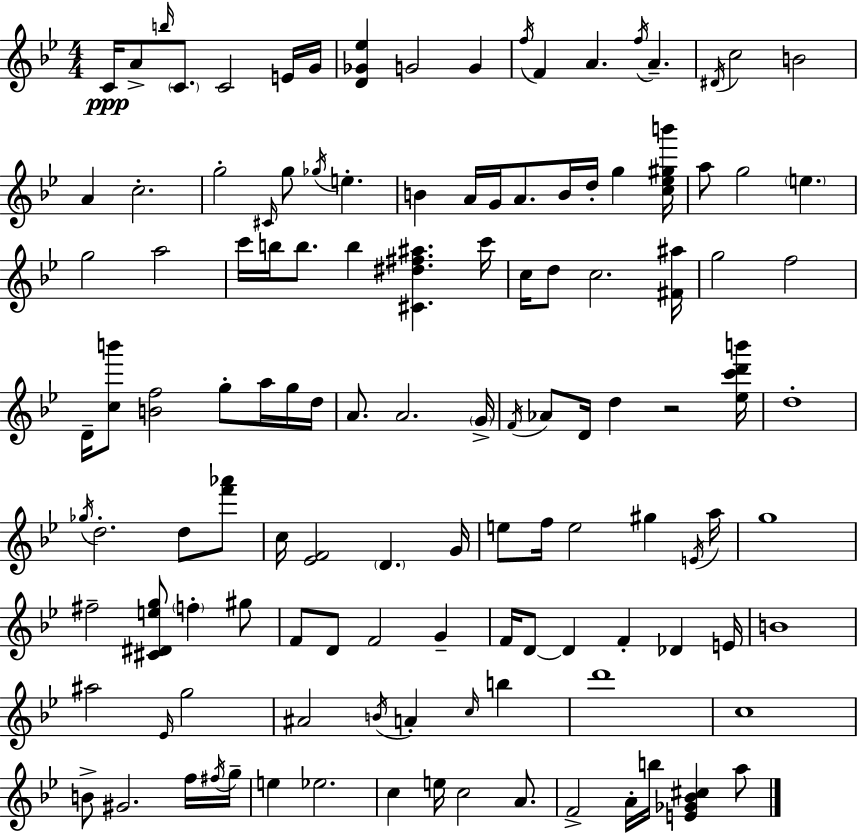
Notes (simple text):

C4/s A4/e {B5/s} C4/e. C4/h E4/s G4/s [D4,Gb4,Eb5]/q G4/h G4/q {F5/s} F4/q A4/q. {F5/s} A4/q. {D#4/s} C5/h B4/h A4/q C5/h. G5/h {C#4/s} G5/e {Gb5/s} E5/q. B4/q A4/s G4/s A4/e. B4/s D5/s G5/q [C5,Eb5,G#5,B6]/s A5/e G5/h E5/q. G5/h A5/h C6/s B5/s B5/e. B5/q [C#4,D#5,F#5,A#5]/q. C6/s C5/s D5/e C5/h. [F#4,A#5]/s G5/h F5/h D4/s [C5,B6]/e [B4,F5]/h G5/e A5/s G5/s D5/s A4/e. A4/h. G4/s {F4/s} Ab4/e D4/s D5/q R/h [Eb5,C6,D6,B6]/s D5/w {Gb5/s} D5/h. D5/e [F6,Ab6]/e C5/s [Eb4,F4]/h D4/q. G4/s E5/e F5/s E5/h G#5/q {E4/s} A5/s G5/w F#5/h [C#4,D#4,E5,G5]/e F5/q G#5/e F4/e D4/e F4/h G4/q F4/s D4/e D4/q F4/q Db4/q E4/s B4/w A#5/h {Eb4/s} G5/h A#4/h {B4/s} A4/q {C5/s} B5/q D6/w C5/w B4/e G#4/h. F5/s {F#5/s} G5/s E5/q Eb5/h. C5/q E5/s C5/h A4/e. F4/h A4/s B5/s [E4,Gb4,Bb4,C#5]/q A5/e